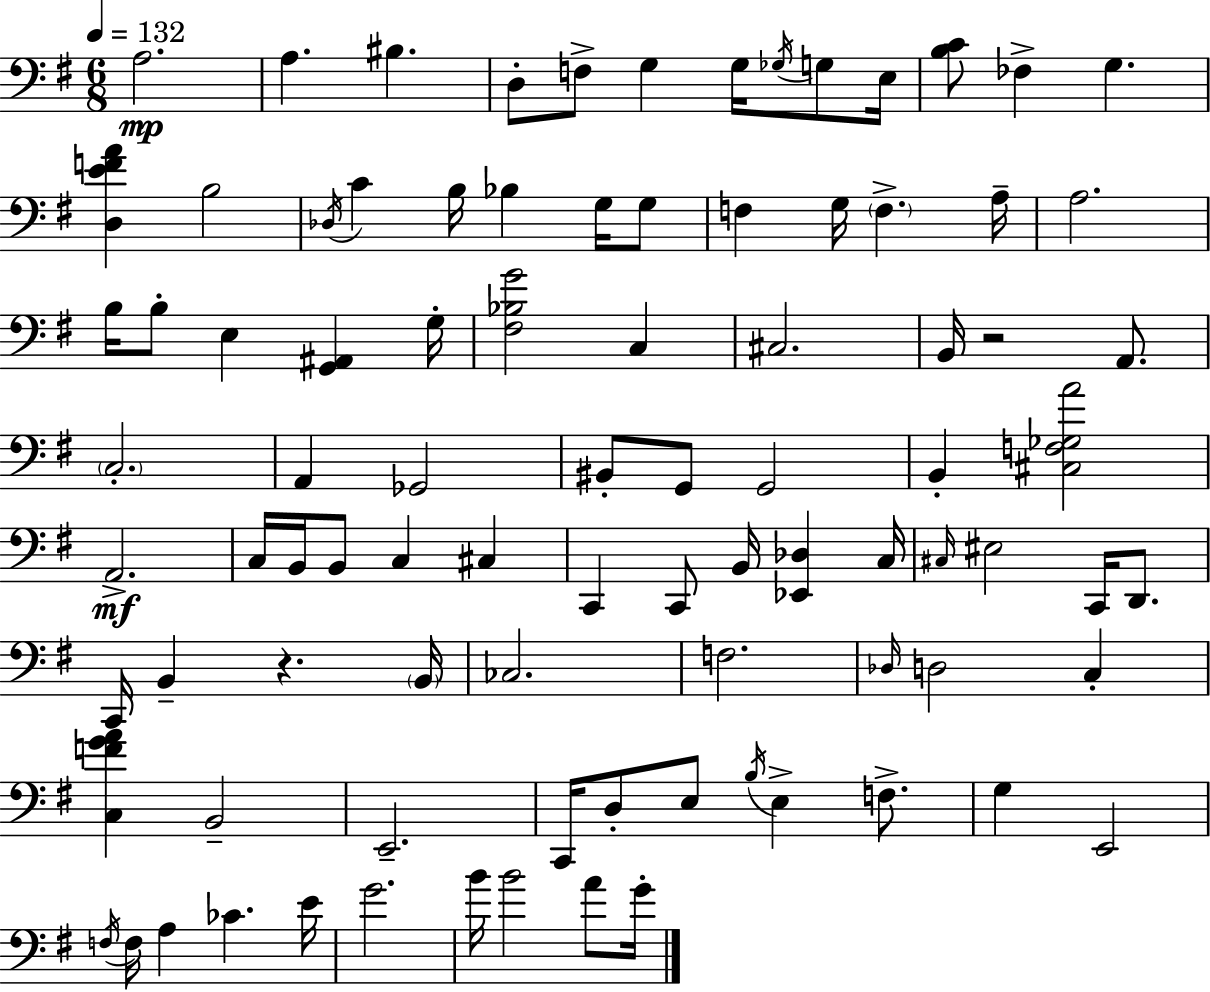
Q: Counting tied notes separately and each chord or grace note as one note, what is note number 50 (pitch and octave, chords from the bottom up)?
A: C#3